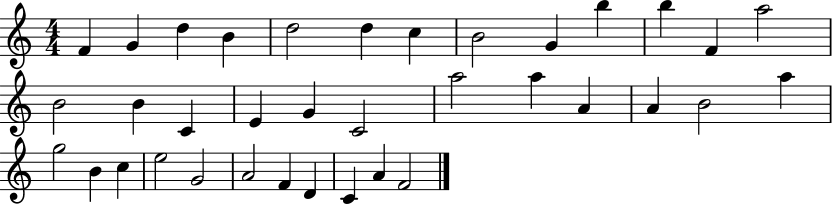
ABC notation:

X:1
T:
M:4/4
L:1/8
K:C
F2 G2 d2 B2 | d4 d2 c2 | B4 G2 b2 | b2 F2 a4 |
B4 B2 C2 | E2 G2 C4 | a4 a2 A2 | A2 B4 a2 |
g4 B2 c2 | e4 G4 | A4 F2 D2 | C2 A2 F4 |]